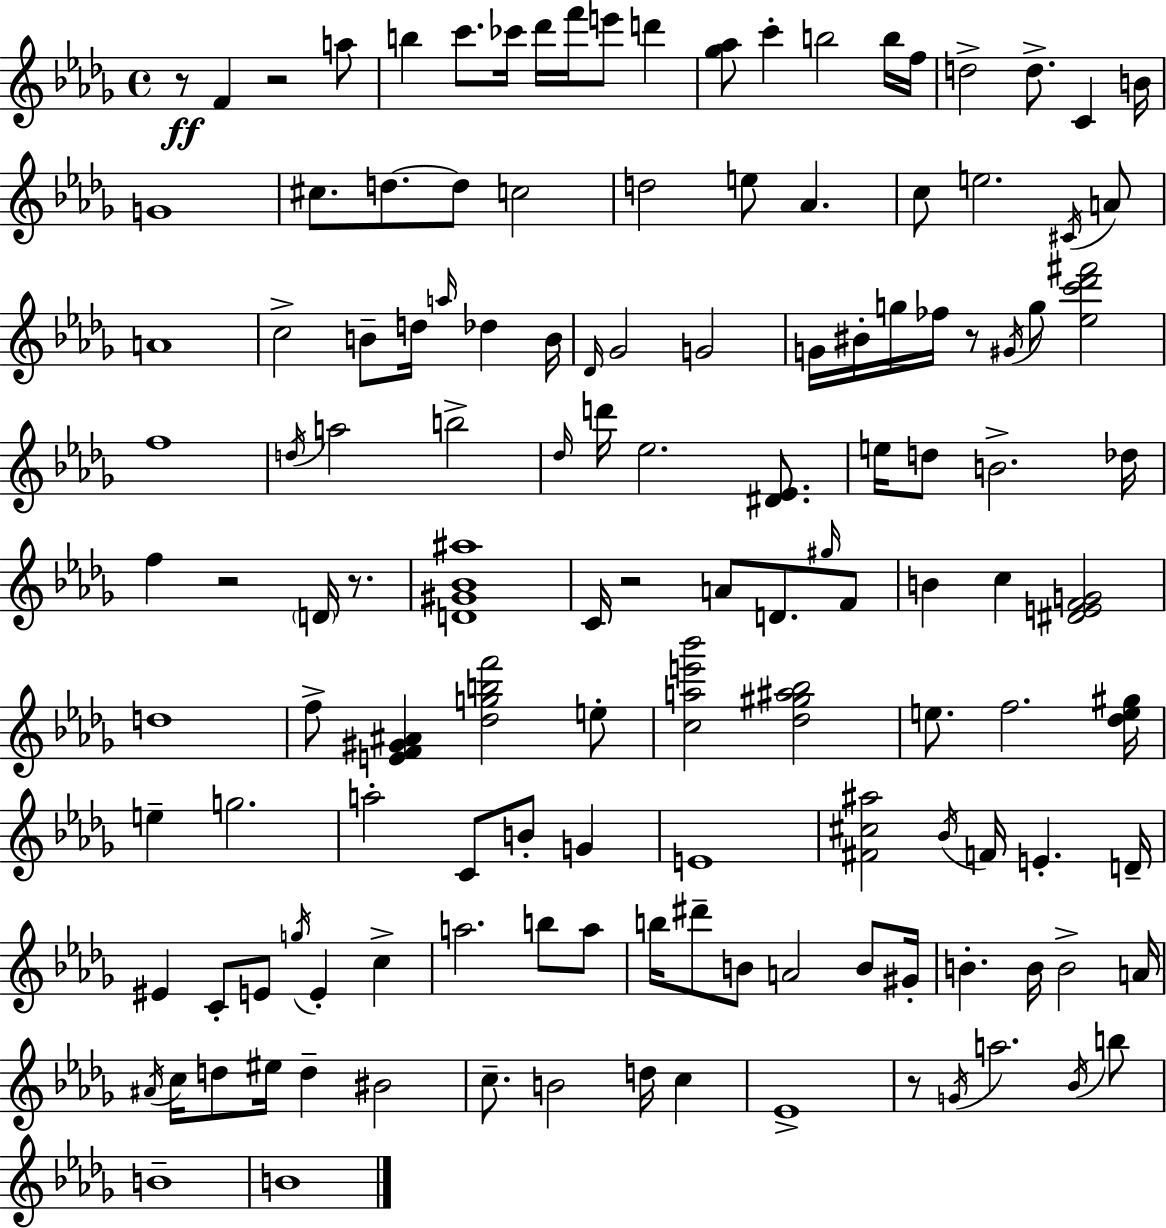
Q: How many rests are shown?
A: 7